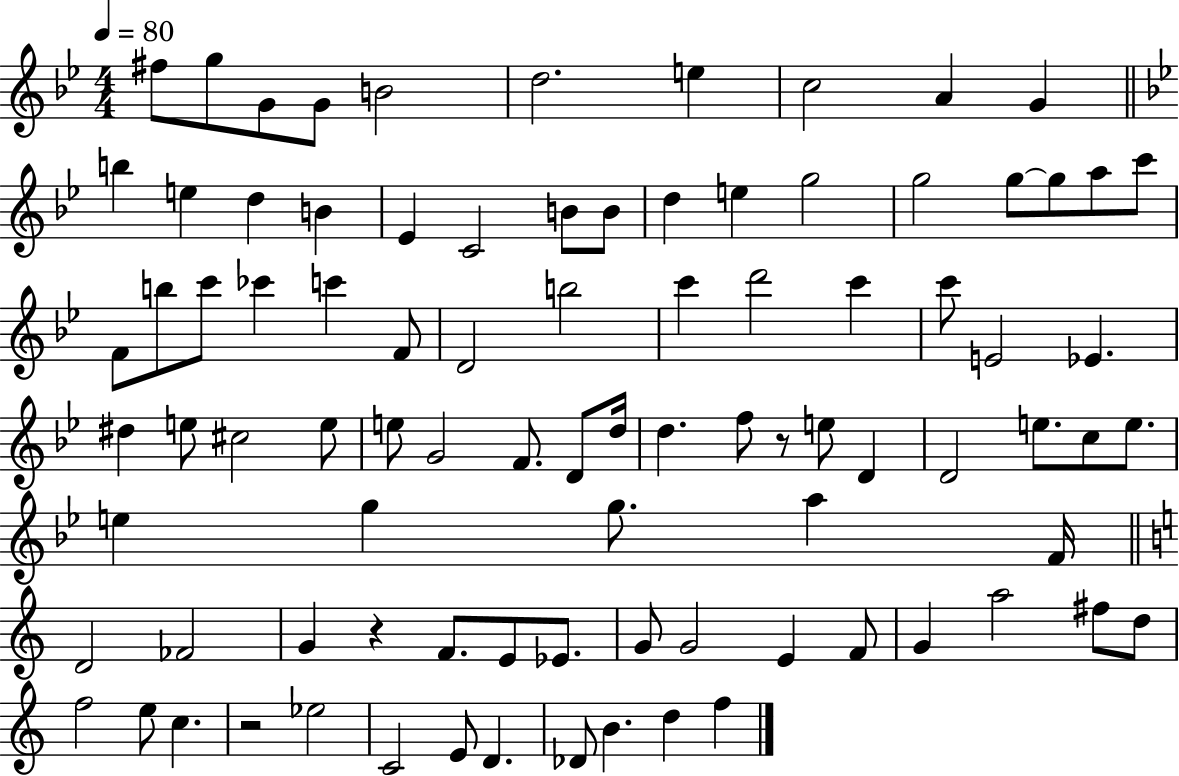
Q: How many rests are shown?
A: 3